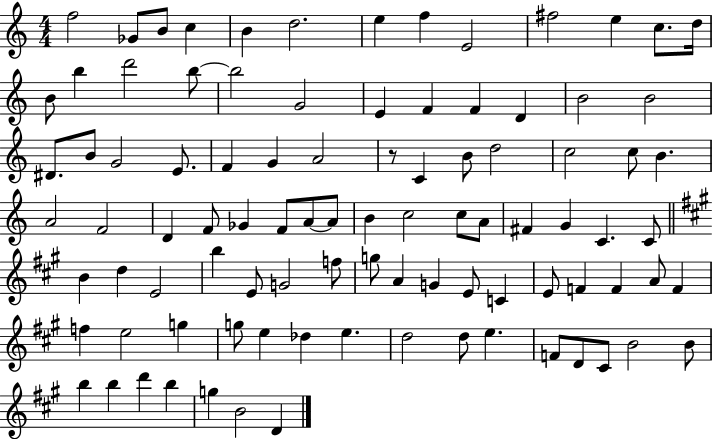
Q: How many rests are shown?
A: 1